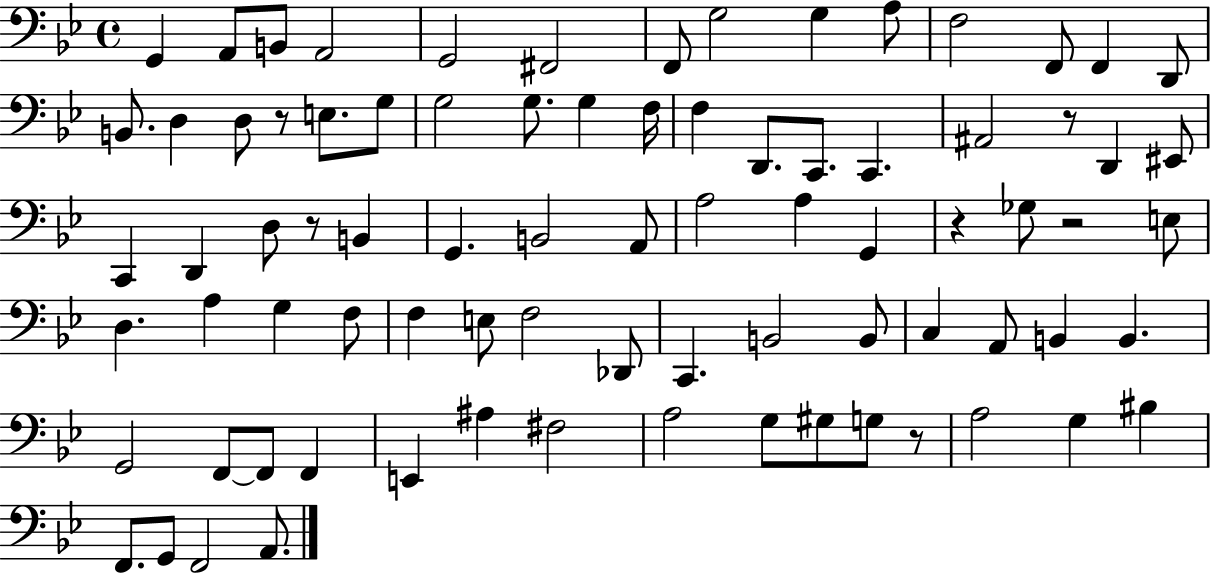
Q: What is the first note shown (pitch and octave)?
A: G2